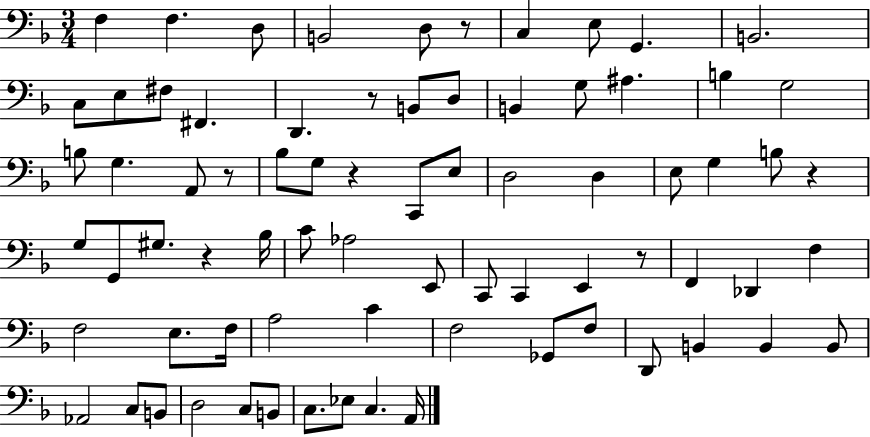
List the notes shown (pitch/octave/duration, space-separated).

F3/q F3/q. D3/e B2/h D3/e R/e C3/q E3/e G2/q. B2/h. C3/e E3/e F#3/e F#2/q. D2/q. R/e B2/e D3/e B2/q G3/e A#3/q. B3/q G3/h B3/e G3/q. A2/e R/e Bb3/e G3/e R/q C2/e E3/e D3/h D3/q E3/e G3/q B3/e R/q G3/e G2/e G#3/e. R/q Bb3/s C4/e Ab3/h E2/e C2/e C2/q E2/q R/e F2/q Db2/q F3/q F3/h E3/e. F3/s A3/h C4/q F3/h Gb2/e F3/e D2/e B2/q B2/q B2/e Ab2/h C3/e B2/e D3/h C3/e B2/e C3/e. Eb3/e C3/q. A2/s